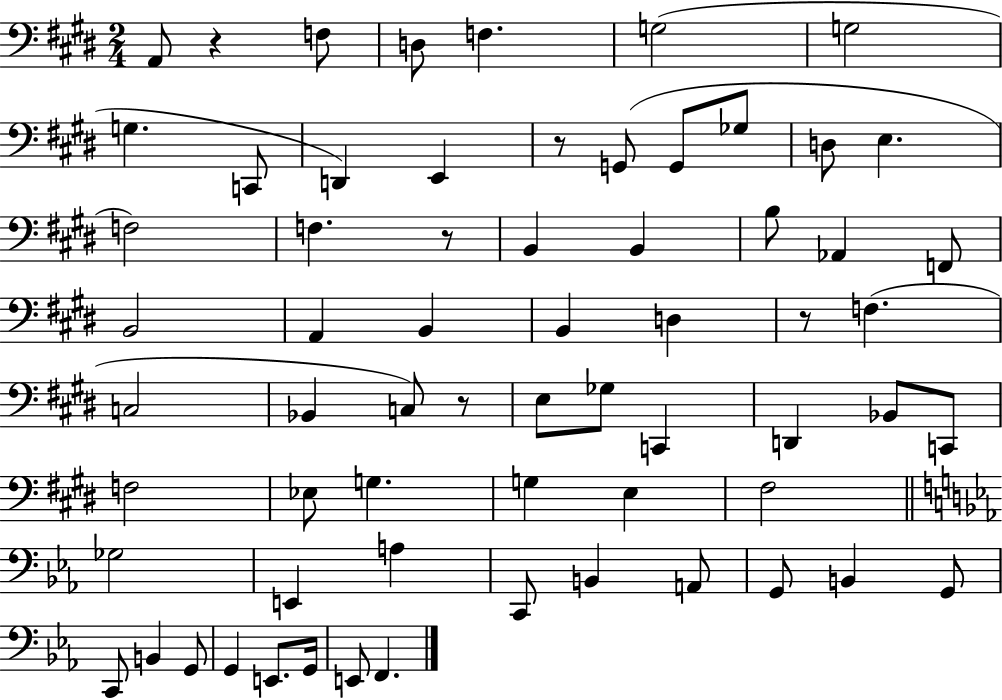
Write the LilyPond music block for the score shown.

{
  \clef bass
  \numericTimeSignature
  \time 2/4
  \key e \major
  a,8 r4 f8 | d8 f4. | g2( | g2 | \break g4. c,8 | d,4) e,4 | r8 g,8( g,8 ges8 | d8 e4. | \break f2) | f4. r8 | b,4 b,4 | b8 aes,4 f,8 | \break b,2 | a,4 b,4 | b,4 d4 | r8 f4.( | \break c2 | bes,4 c8) r8 | e8 ges8 c,4 | d,4 bes,8 c,8 | \break f2 | ees8 g4. | g4 e4 | fis2 | \break \bar "||" \break \key ees \major ges2 | e,4 a4 | c,8 b,4 a,8 | g,8 b,4 g,8 | \break c,8 b,4 g,8 | g,4 e,8. g,16 | e,8 f,4. | \bar "|."
}